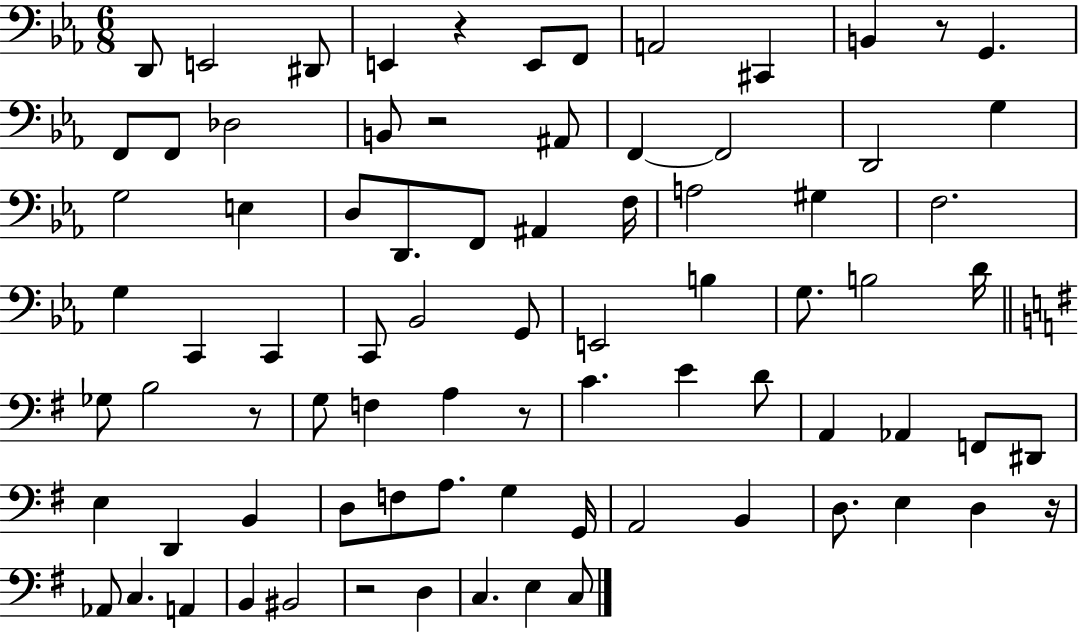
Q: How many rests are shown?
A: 7